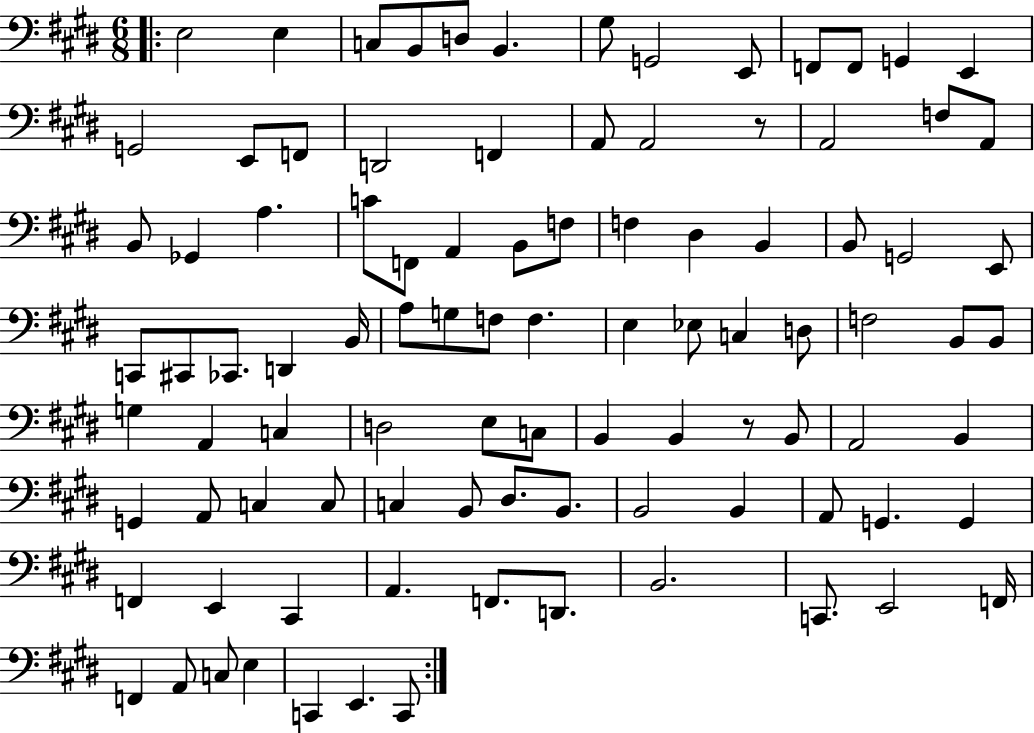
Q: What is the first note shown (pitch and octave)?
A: E3